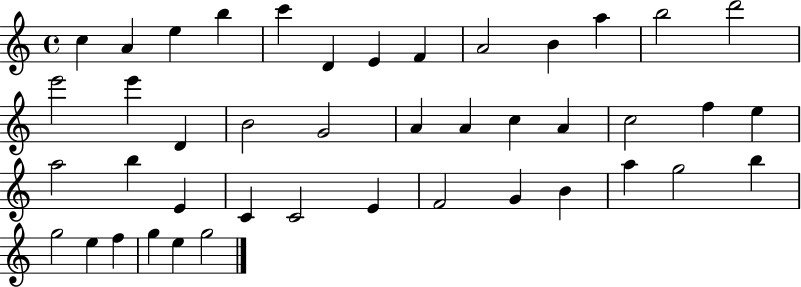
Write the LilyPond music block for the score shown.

{
  \clef treble
  \time 4/4
  \defaultTimeSignature
  \key c \major
  c''4 a'4 e''4 b''4 | c'''4 d'4 e'4 f'4 | a'2 b'4 a''4 | b''2 d'''2 | \break e'''2 e'''4 d'4 | b'2 g'2 | a'4 a'4 c''4 a'4 | c''2 f''4 e''4 | \break a''2 b''4 e'4 | c'4 c'2 e'4 | f'2 g'4 b'4 | a''4 g''2 b''4 | \break g''2 e''4 f''4 | g''4 e''4 g''2 | \bar "|."
}